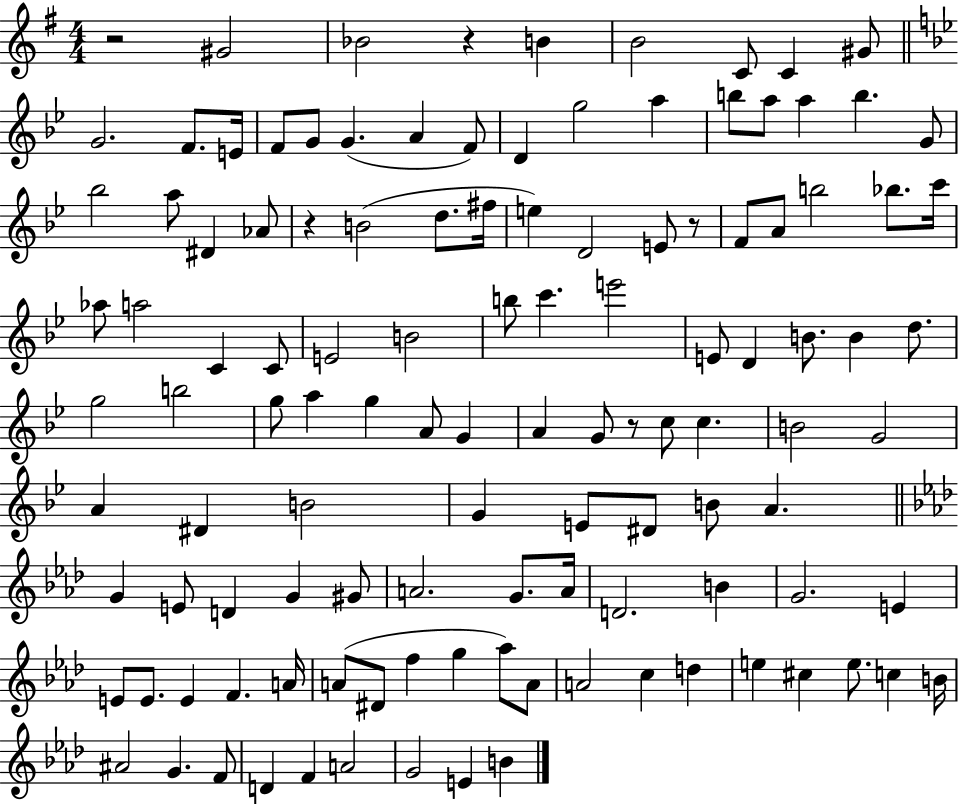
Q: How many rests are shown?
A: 5